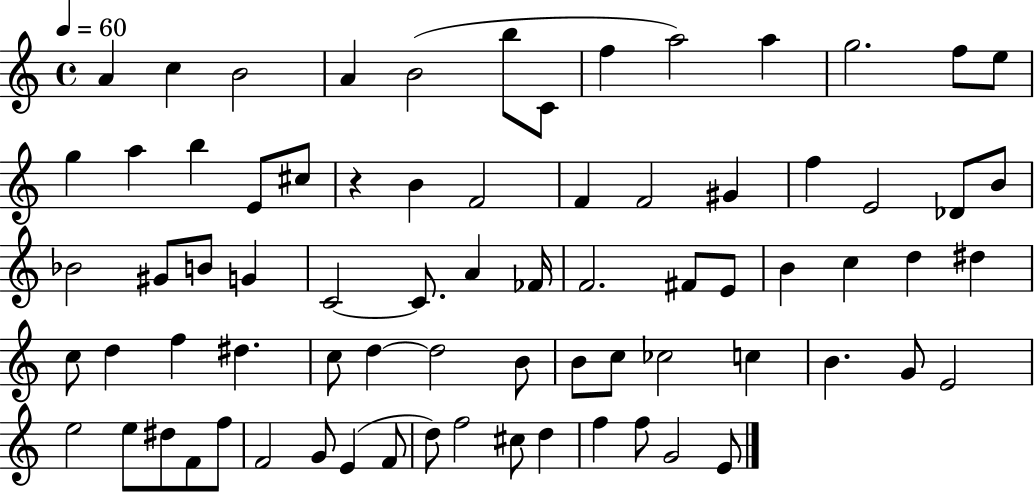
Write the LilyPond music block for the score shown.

{
  \clef treble
  \time 4/4
  \defaultTimeSignature
  \key c \major
  \tempo 4 = 60
  a'4 c''4 b'2 | a'4 b'2( b''8 c'8 | f''4 a''2) a''4 | g''2. f''8 e''8 | \break g''4 a''4 b''4 e'8 cis''8 | r4 b'4 f'2 | f'4 f'2 gis'4 | f''4 e'2 des'8 b'8 | \break bes'2 gis'8 b'8 g'4 | c'2~ c'8. a'4 fes'16 | f'2. fis'8 e'8 | b'4 c''4 d''4 dis''4 | \break c''8 d''4 f''4 dis''4. | c''8 d''4~ d''2 b'8 | b'8 c''8 ces''2 c''4 | b'4. g'8 e'2 | \break e''2 e''8 dis''8 f'8 f''8 | f'2 g'8 e'4( f'8 | d''8) f''2 cis''8 d''4 | f''4 f''8 g'2 e'8 | \break \bar "|."
}